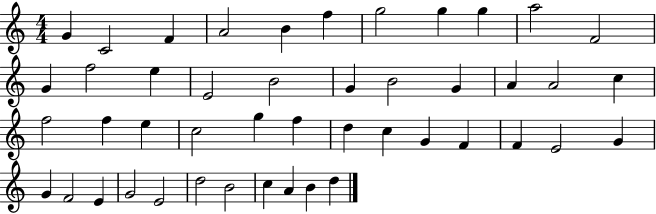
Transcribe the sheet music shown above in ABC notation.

X:1
T:
M:4/4
L:1/8
K:C
G2 C4 F2 | A4 B2 f2 | g4 g2 g2 | a4 F4 |
G2 f4 e2 | E4 B4 | G2 B4 G2 | A2 A4 c2 |
f4 f2 e2 | c4 g2 f2 | d2 c2 G2 F2 | F2 E4 G2 |
G2 F4 E2 | G4 E4 | d4 B4 | c2 A2 B2 d2 |]